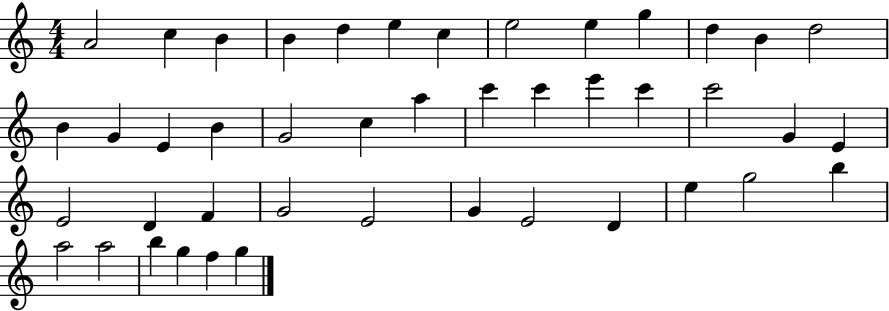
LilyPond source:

{
  \clef treble
  \numericTimeSignature
  \time 4/4
  \key c \major
  a'2 c''4 b'4 | b'4 d''4 e''4 c''4 | e''2 e''4 g''4 | d''4 b'4 d''2 | \break b'4 g'4 e'4 b'4 | g'2 c''4 a''4 | c'''4 c'''4 e'''4 c'''4 | c'''2 g'4 e'4 | \break e'2 d'4 f'4 | g'2 e'2 | g'4 e'2 d'4 | e''4 g''2 b''4 | \break a''2 a''2 | b''4 g''4 f''4 g''4 | \bar "|."
}